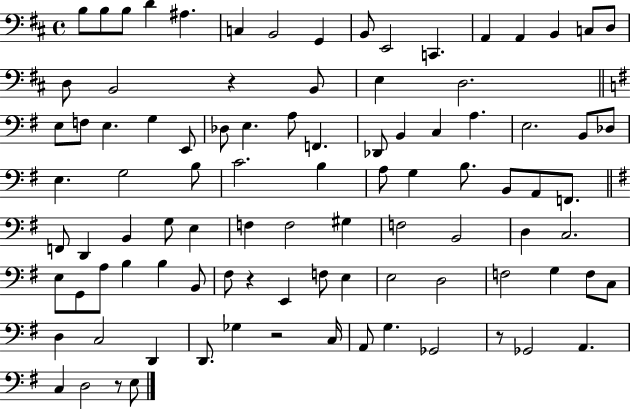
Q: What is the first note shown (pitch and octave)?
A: B3